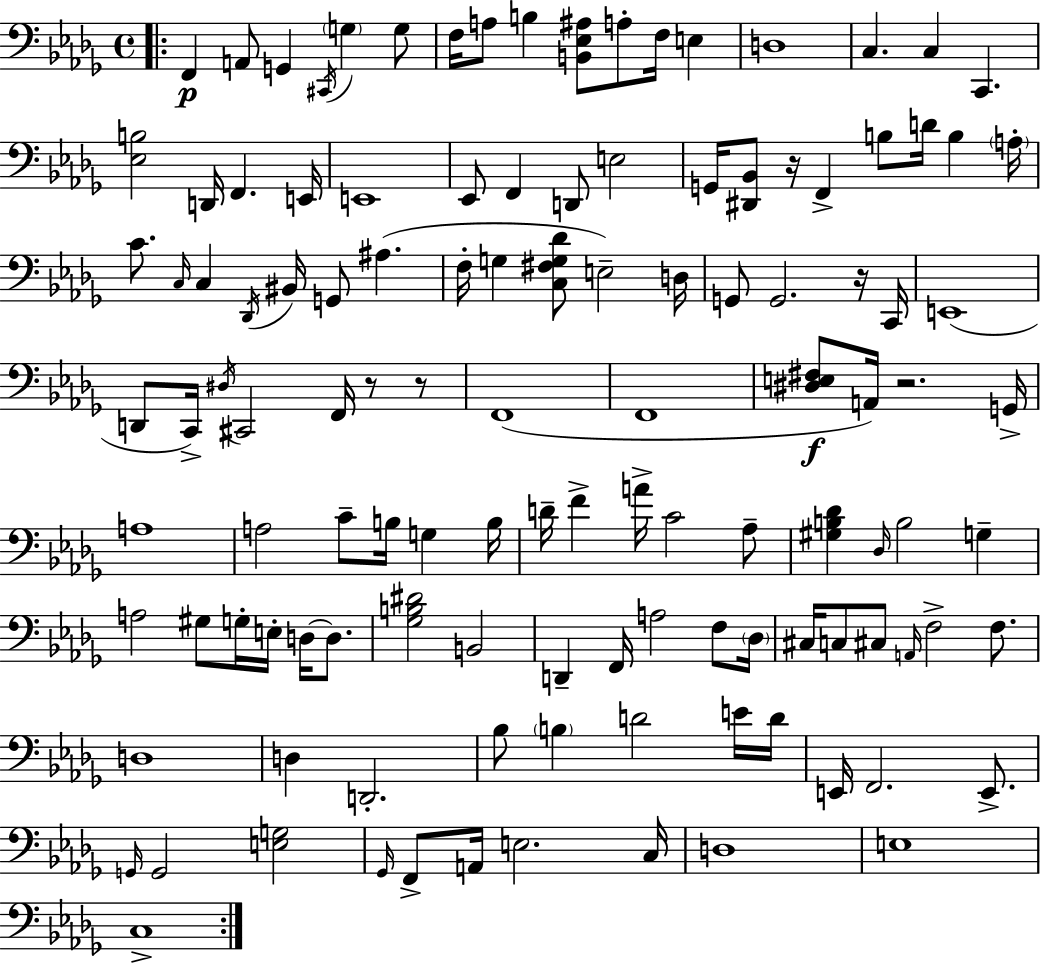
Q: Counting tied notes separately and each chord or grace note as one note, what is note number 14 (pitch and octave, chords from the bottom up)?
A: D3